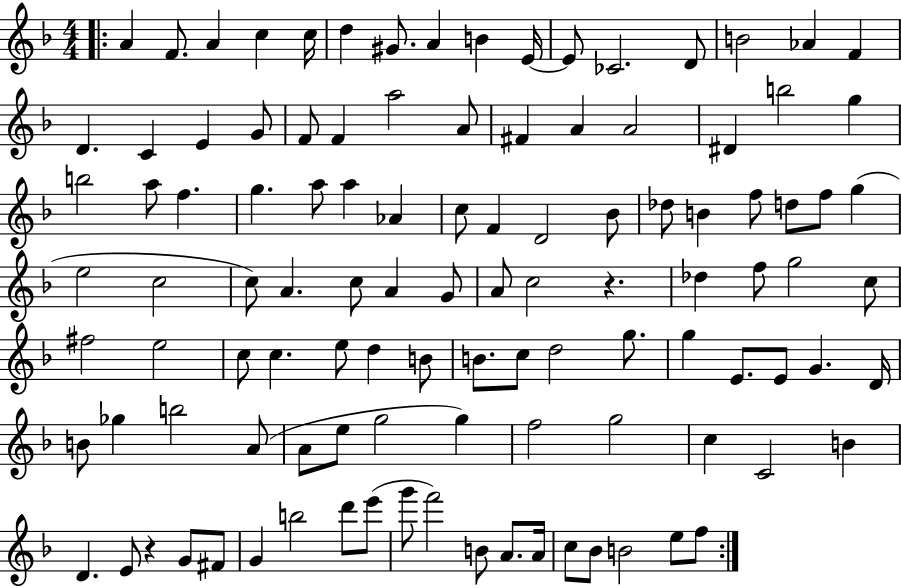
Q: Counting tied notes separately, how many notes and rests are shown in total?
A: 109